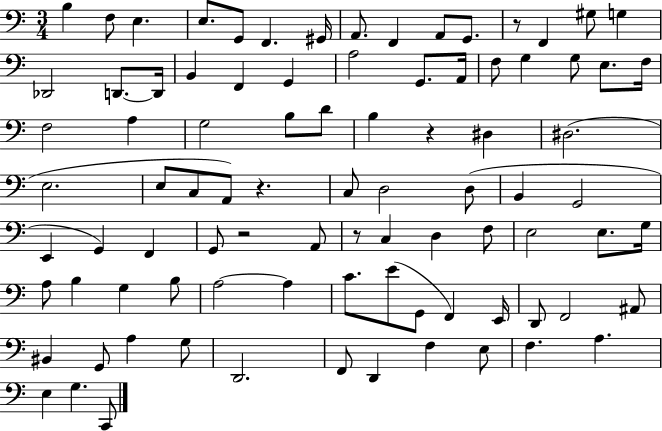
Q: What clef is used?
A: bass